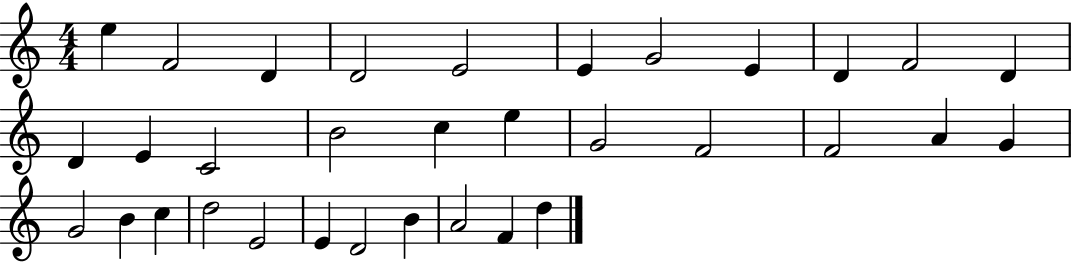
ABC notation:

X:1
T:
M:4/4
L:1/8
K:C
e2 F4 D2 | D4 E4 | E2 G4 E2 | D2 F4 D2 |
D2 E2 C4 | B4 c2 e2 | G4 F4 | F4 A2 G2 |
G4 B2 c2 | d4 E4 | E2 D4 B2 | A4 F2 d2 |]